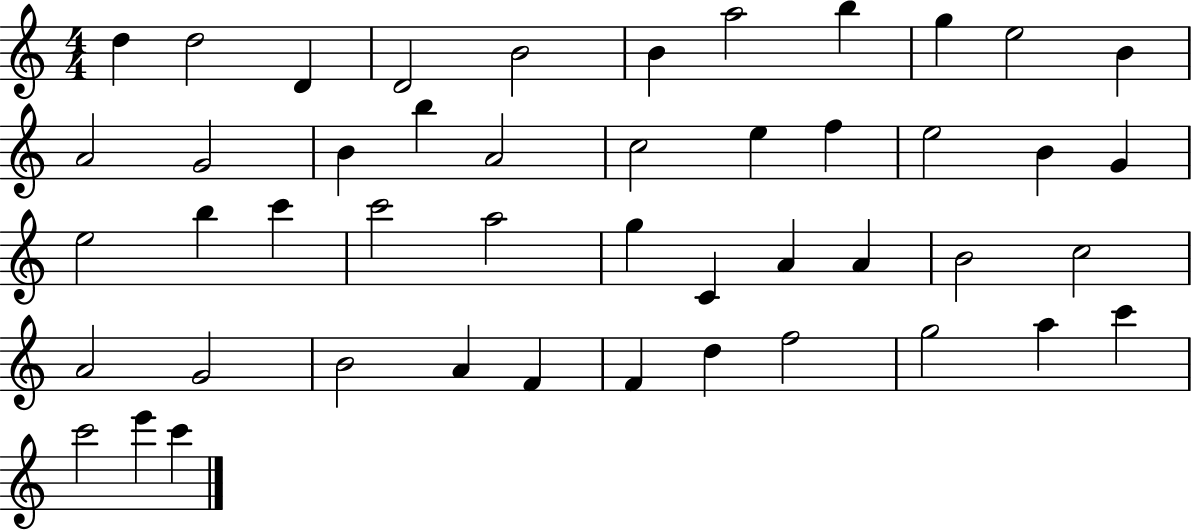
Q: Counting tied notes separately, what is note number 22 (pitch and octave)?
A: G4